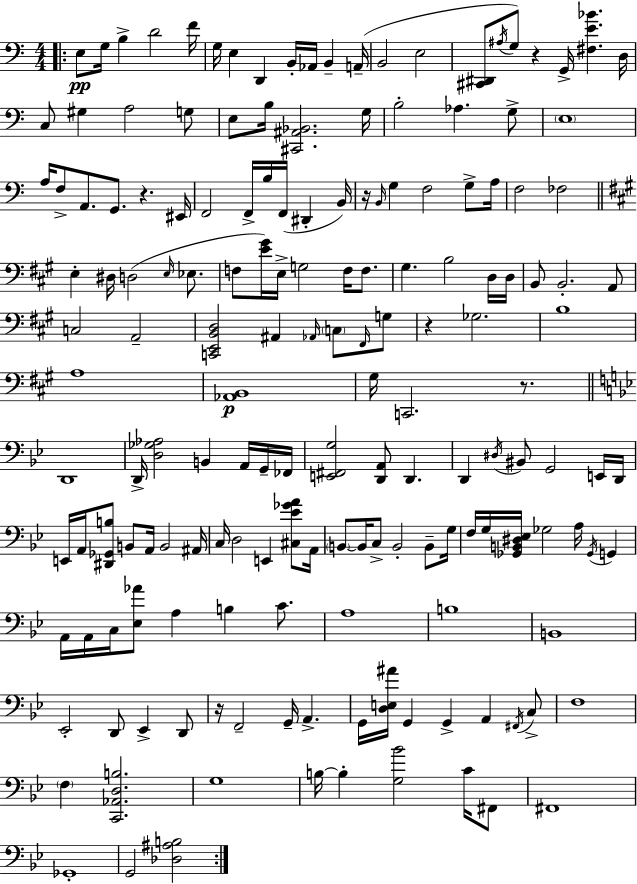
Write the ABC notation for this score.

X:1
T:
M:4/4
L:1/8
K:C clef=bass
|: !pp!E, G,/2 !accent!B,2 D4 F/2 | G,/2 E,2 D,,2 .B,,/2 _A,,/2 !tenuto!B,,2 (!tenuto!=A,,/2 | B,,4 E,4 | [^C,,^D,,] {/^A,/2} G,) z2 !accent!G,,/2 [^F,E_B]3 =D,/2 |
C, ^G,2 A,4 =G, | E, B,/2 [^C,,^A,,_B,,]6 G,/2 | .B,4 _A,3 !accent!G, | E,8 |
A,/2 !accent!F, A,,3/2 G,,3/2 z3 ^E,,/2 | F,,4 !accent!F,,/2 B,/2 (F,,/2 .^D,,2 B,,/2) | z/2 {B,,/2} G,2 F,4 !accent!G, A,/2 | F,4 _F,4 ||
K:A clef=bass
.E,2 ^D,/2 (=D,4 {E,/2} _E,3/2 | =F, [EG]/2) !accent!E,/2 =G,4 =F,/2 =F,3/2 | G,3 B,4 D,/2 D,/2 | B,, .B,,6 A,, |
=C,4 !tenuto!A,,4 | [=C,,E,,B,,D,]4 ^A,,2 {_A,,/2} =C, {F,,/2} =G, | z2 _G,6 | B,8 |
A,8 | !p![_A,,B,,]8 | G,/2 =C,,6 z3/2 ||
K:Bb clef=bass
D,,8 | !accent!D,,/2 [D,_G,_A,]4 =B,,2 =A,,/2 !tenuto!=G,,/2 _F,,/2 | [=E,,^F,,G,]4 [D,,A,,] D,,3 | D,,2 {/^D,/2} ^B,, G,,4 =E,,/2 =D,,/2 |
=E,,/2 A,,/2 [^D,,_G,,=B,] =B,, A,,/2 =B,,4 ^A,,/2 | C,/2 D,4 =E,,2 [^C,_E_GA] A,,/2 | =B,,- =B,,/2 !accent!C, .=B,,4 !tenuto!=B,, G,/2 | F,/2 G,/2 [_G,,=B,,^D,E,]/2 _G,4 A,/2 {/_G,,/2} =G,,2 |
A,,/2 A,,/2 C,/2 [E,_A] =A,2 =B,2 C3/2 | A,8 | =B,8 | =B,,8 |
.E,,4 D,, !accent!E,,2 D,, | z/2 !tenuto!F,,4 !tenuto!G,,/2 !accent!A,,3 | G,,/2 [D,=E,^A]/2 G,,2 !accent!G,,2 =A,,2 {/^F,,/2} !accent!C, | F,8 |
F,2 [C,,_A,,D,=B,]6 | G,8 | =B,/2- .=B,2 [G,_B]4 C/2 ^F,, | ^F,,8 |
._G,,8 | G,,4 [_D,^A,=B,]4 :|